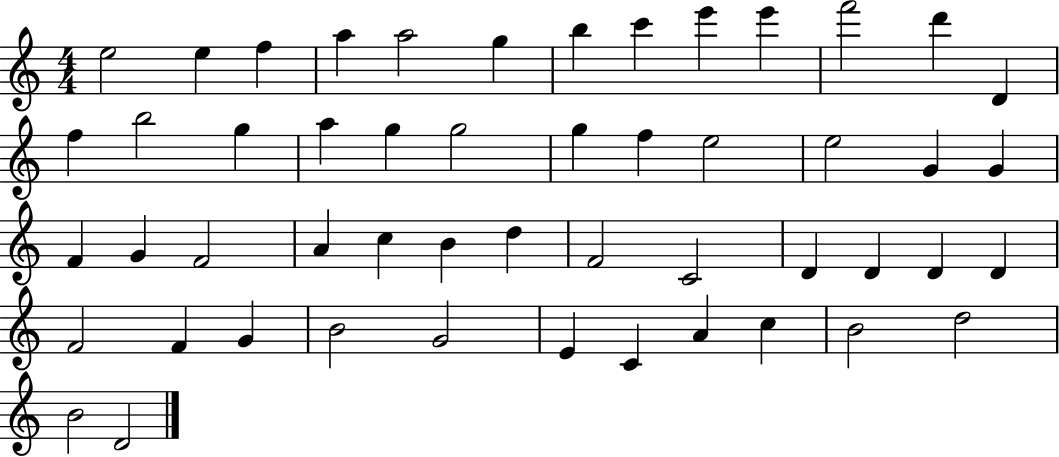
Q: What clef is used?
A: treble